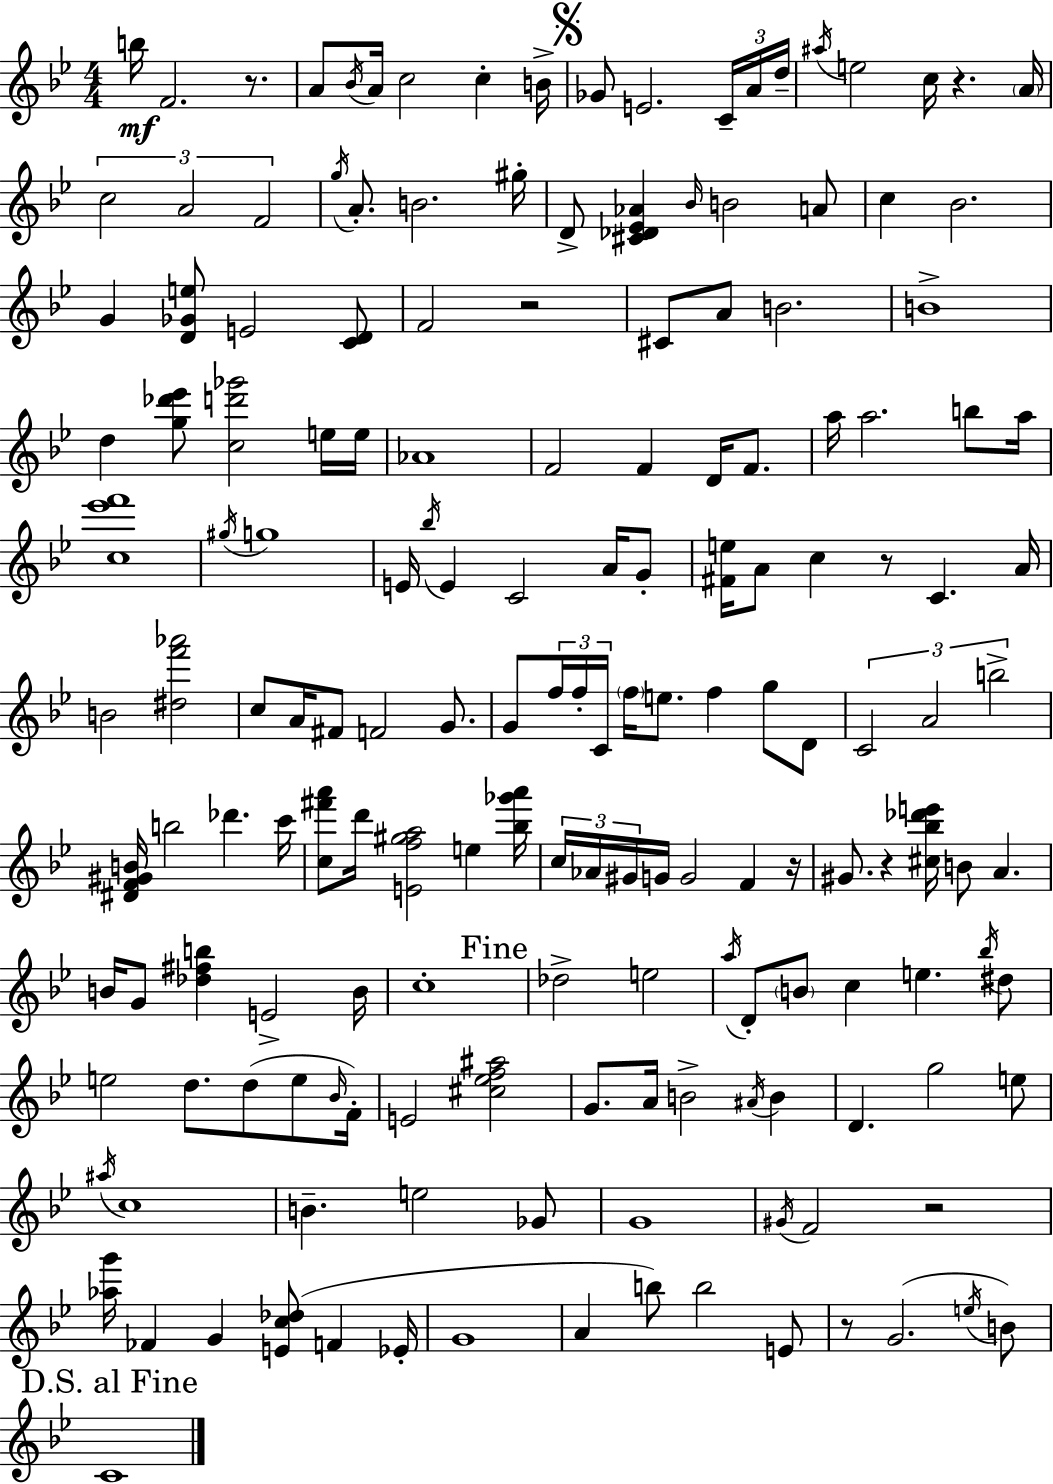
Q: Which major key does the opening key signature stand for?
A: Bb major